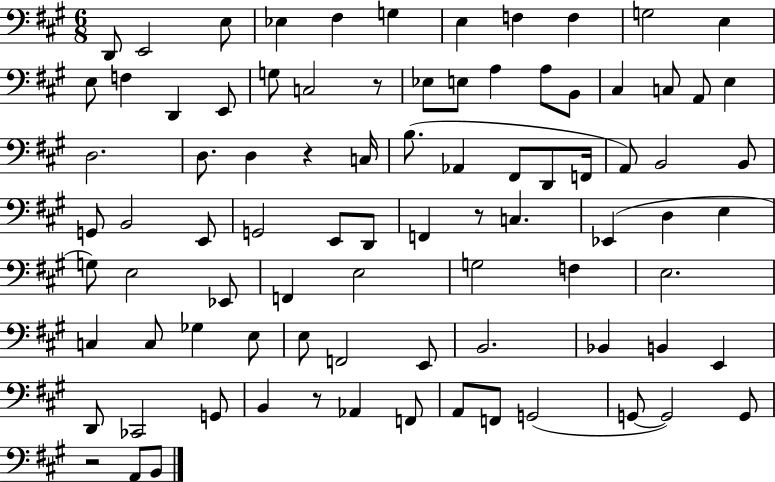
D2/e E2/h E3/e Eb3/q F#3/q G3/q E3/q F3/q F3/q G3/h E3/q E3/e F3/q D2/q E2/e G3/e C3/h R/e Eb3/e E3/e A3/q A3/e B2/e C#3/q C3/e A2/e E3/q D3/h. D3/e. D3/q R/q C3/s B3/e. Ab2/q F#2/e D2/e F2/s A2/e B2/h B2/e G2/e B2/h E2/e G2/h E2/e D2/e F2/q R/e C3/q. Eb2/q D3/q E3/q G3/e E3/h Eb2/e F2/q E3/h G3/h F3/q E3/h. C3/q C3/e Gb3/q E3/e E3/e F2/h E2/e B2/h. Bb2/q B2/q E2/q D2/e Cb2/h G2/e B2/q R/e Ab2/q F2/e A2/e F2/e G2/h G2/e G2/h G2/e R/h A2/e B2/e